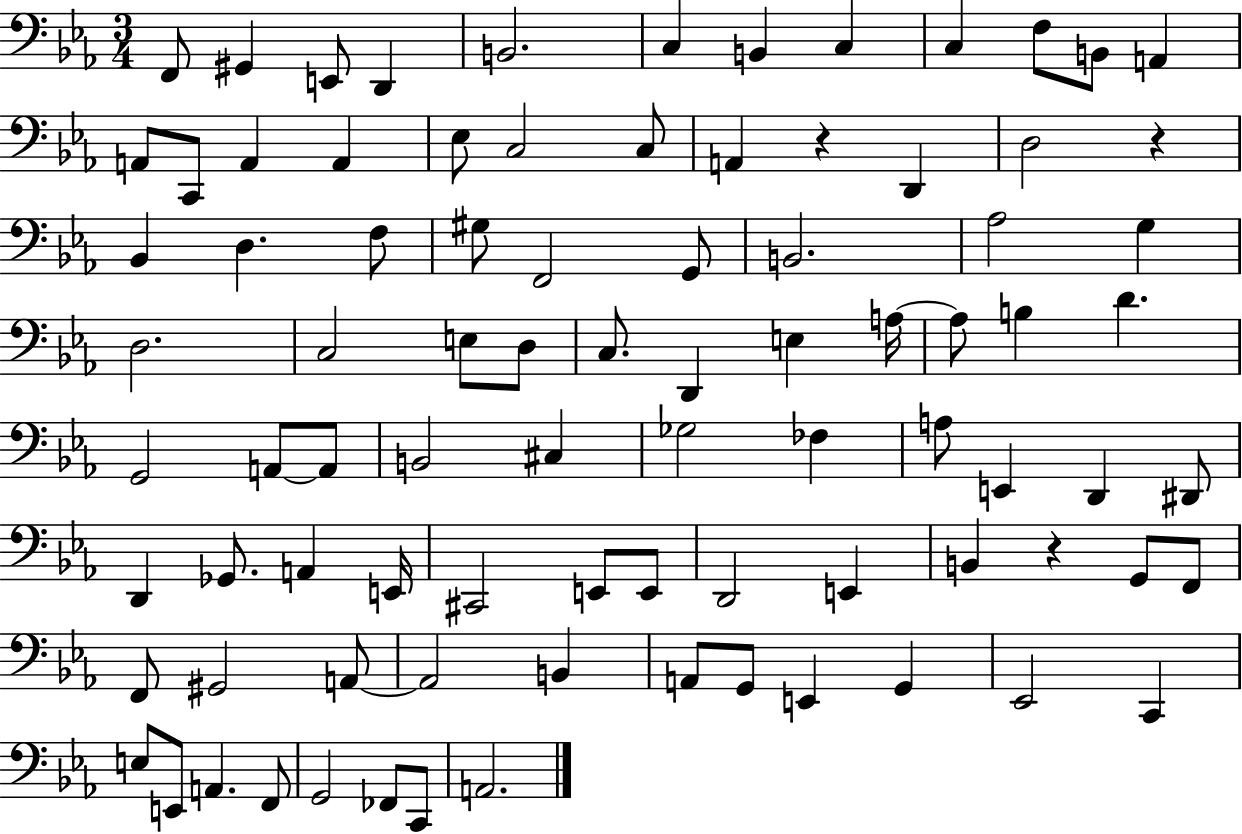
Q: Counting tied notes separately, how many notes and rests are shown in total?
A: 87